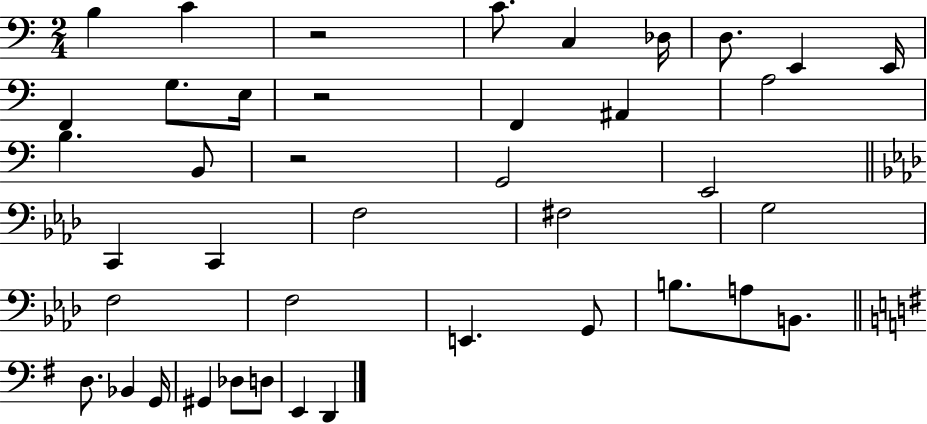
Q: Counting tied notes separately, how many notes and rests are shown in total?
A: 41